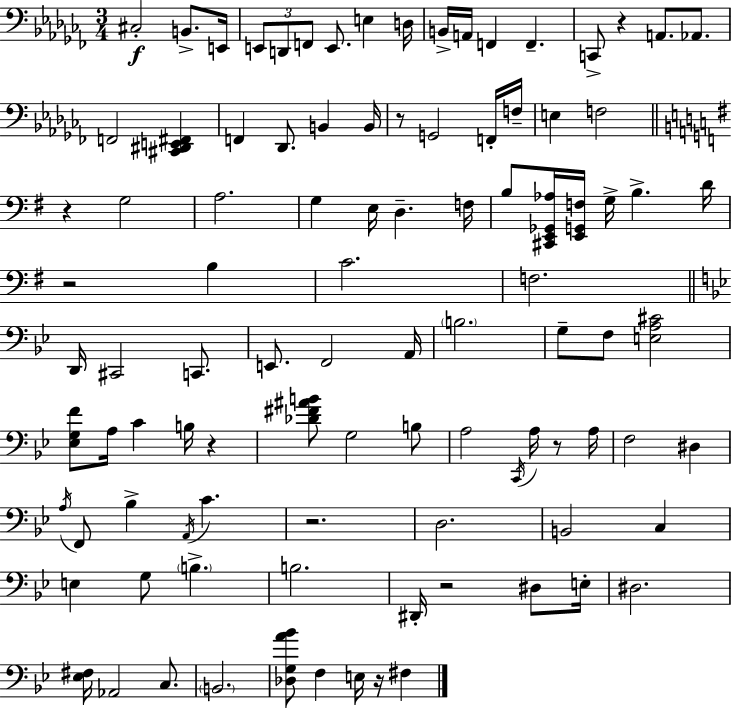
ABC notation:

X:1
T:
M:3/4
L:1/8
K:Abm clef=bass
!f!.^C,4 !accent!=B,,3/2 =E,,/2 | (3=E,, =D,, =F,, =E,,3/2 =E,2 =D,/2 | !accent!=B,,/2 =A,,/2 =F,,2 !tenuto!=F,,3 | !accent!=C,, z2 =A,,3/2 _A,,3/2 |
=F,,4 [^C,,^D,,=E,,^F,,]2 | =F,,2 D,,3/2 =B,,2 =B,,/2 | z =G,,4 .=F,,/2 !tenuto!=F,/2 | =E,2 =F,4 ||
K:G clef=bass
z2 G,4 | A,6 | G,2 E,/2 !tenuto!D,3 =F,/2 | B, [^C,,E,,_G,,_A,]/2 [E,,=G,,=F,]/2 !accent!=G,/2 !accent!B,3 D/2 |
z4 B,2 | C6 | =F,6 ||
K:Gm clef=bass
D,,/2 ^C,,4 =C,,3/2 | =E,,3/2 F,,4 A,,/2 | =B,6 | !tenuto!G, F, [=E,A,^C]4 |
[E,G,F] A,/2 C2 =B,/2 z2 | [_D^F^A=B] G,4 =B, | A,4 {/C,,/2} A,/2 z A,/2 | F,4 ^D,2 |
{/A,/2} F,, !accent!B,2 {/A,,/2} C3 | z6 | D,6 | =B,,4 C,2 |
=E,2 G, !accent!=B,3 | =B,6 | .^D,,/2 z4 ^D, .=E,/2 | ^D,6 |
[E,^F,]/2 _A,,4 C,3/2 | =B,,6 | [_D,G,AB] F,2 =E,/2 z/2 ^F,2 |]